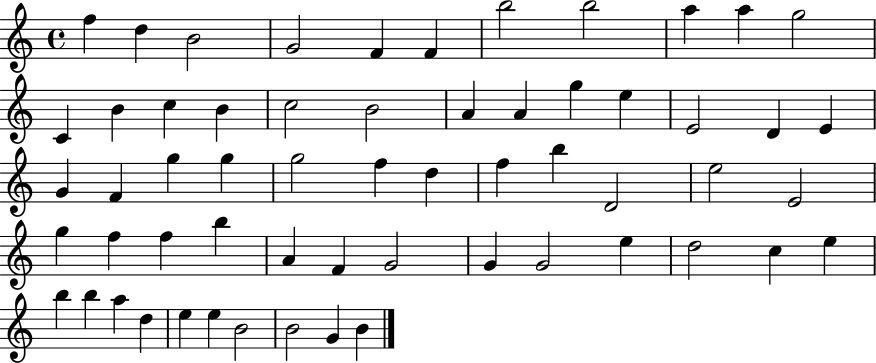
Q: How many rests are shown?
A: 0